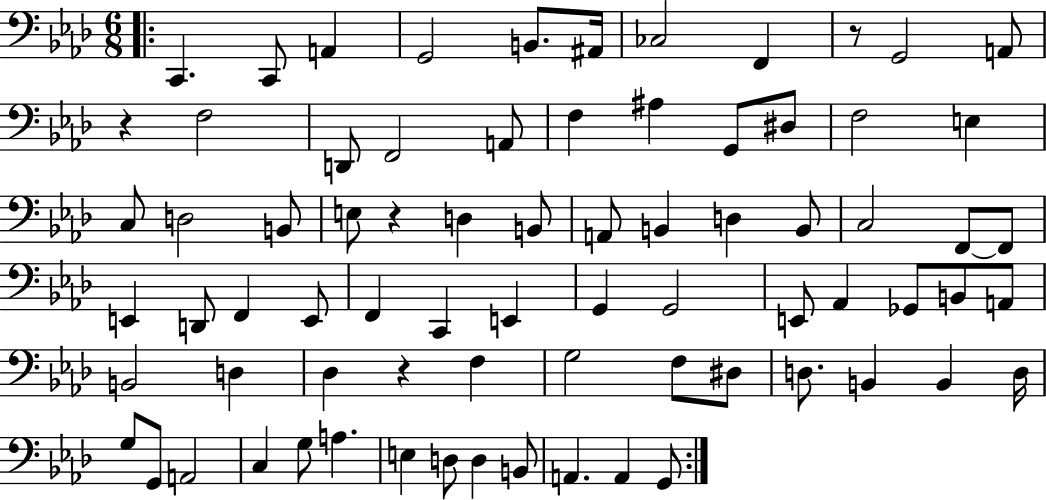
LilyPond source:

{
  \clef bass
  \numericTimeSignature
  \time 6/8
  \key aes \major
  \repeat volta 2 { \bar ".|:" c,4. c,8 a,4 | g,2 b,8. ais,16 | ces2 f,4 | r8 g,2 a,8 | \break r4 f2 | d,8 f,2 a,8 | f4 ais4 g,8 dis8 | f2 e4 | \break c8 d2 b,8 | e8 r4 d4 b,8 | a,8 b,4 d4 b,8 | c2 f,8~ f,8 | \break e,4 d,8 f,4 e,8 | f,4 c,4 e,4 | g,4 g,2 | e,8 aes,4 ges,8 b,8 a,8 | \break b,2 d4 | des4 r4 f4 | g2 f8 dis8 | d8. b,4 b,4 d16 | \break g8 g,8 a,2 | c4 g8 a4. | e4 d8 d4 b,8 | a,4. a,4 g,8 | \break }
}